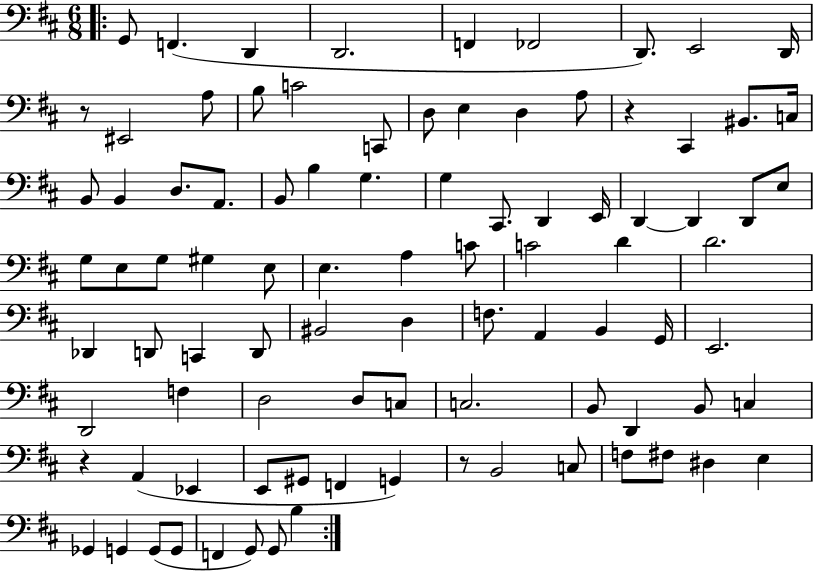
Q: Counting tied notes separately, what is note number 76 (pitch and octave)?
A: C3